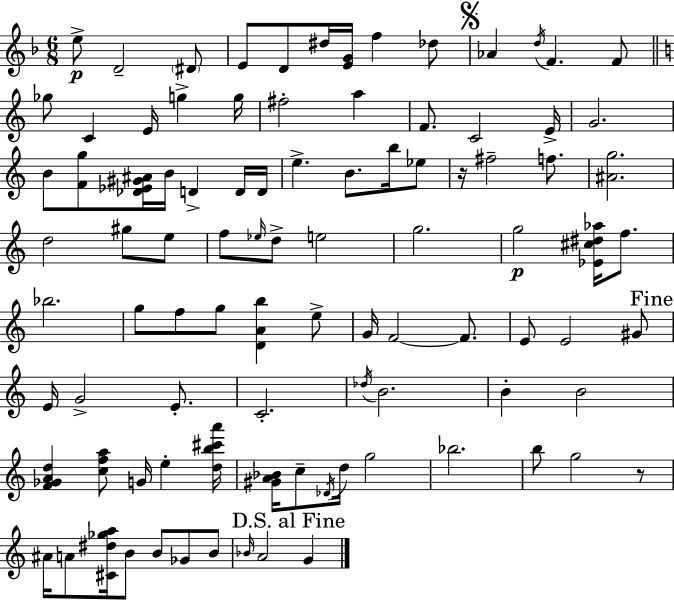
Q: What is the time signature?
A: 6/8